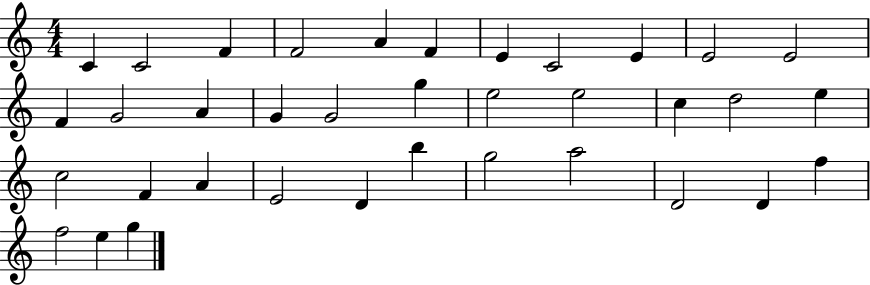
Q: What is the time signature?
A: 4/4